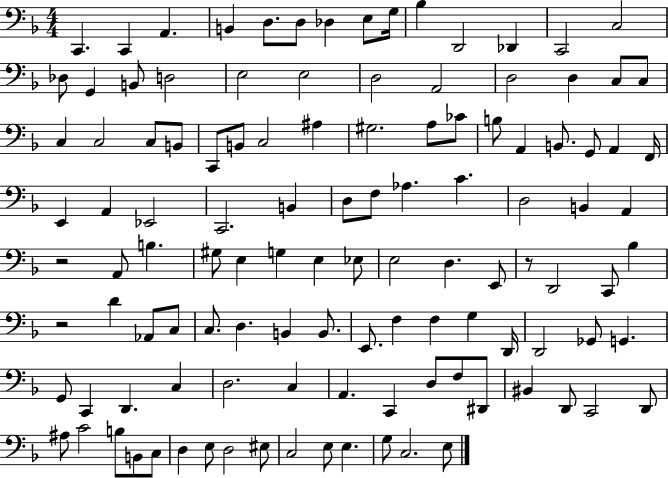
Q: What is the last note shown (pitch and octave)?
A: E3